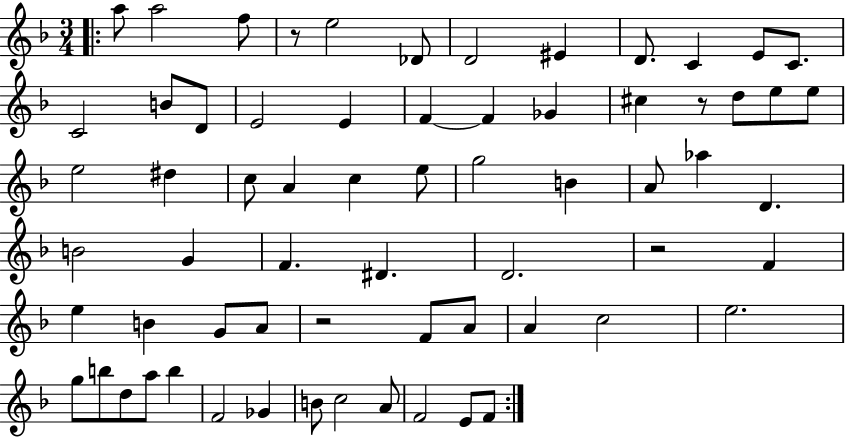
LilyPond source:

{
  \clef treble
  \numericTimeSignature
  \time 3/4
  \key f \major
  \repeat volta 2 { \bar ".|:" a''8 a''2 f''8 | r8 e''2 des'8 | d'2 eis'4 | d'8. c'4 e'8 c'8. | \break c'2 b'8 d'8 | e'2 e'4 | f'4~ f'4 ges'4 | cis''4 r8 d''8 e''8 e''8 | \break e''2 dis''4 | c''8 a'4 c''4 e''8 | g''2 b'4 | a'8 aes''4 d'4. | \break b'2 g'4 | f'4. dis'4. | d'2. | r2 f'4 | \break e''4 b'4 g'8 a'8 | r2 f'8 a'8 | a'4 c''2 | e''2. | \break g''8 b''8 d''8 a''8 b''4 | f'2 ges'4 | b'8 c''2 a'8 | f'2 e'8 f'8 | \break }
}